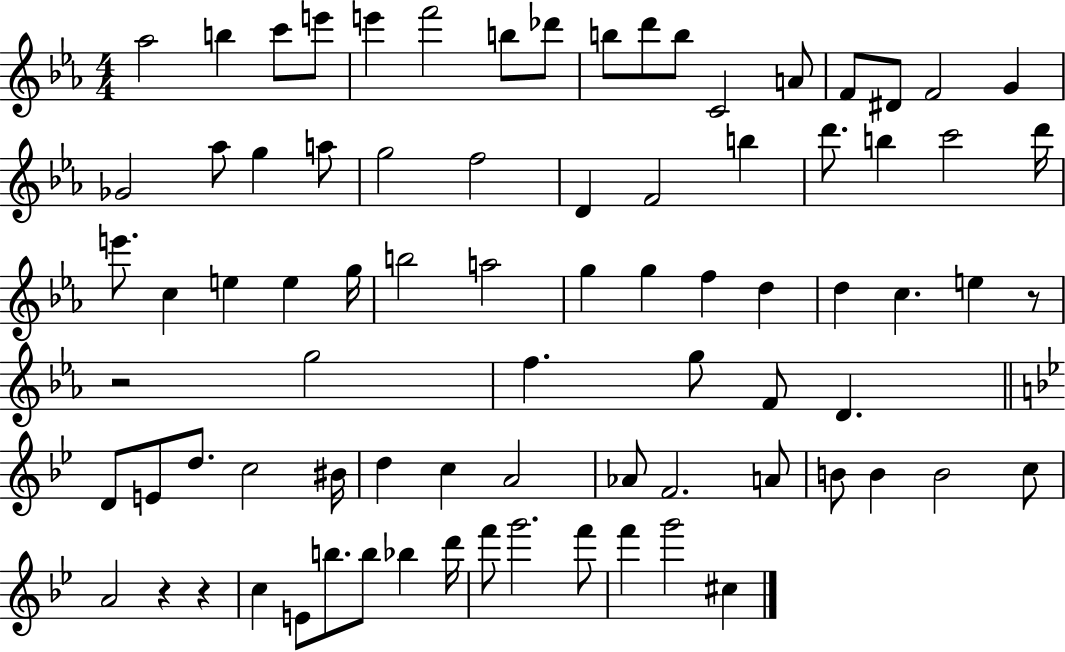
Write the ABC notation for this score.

X:1
T:
M:4/4
L:1/8
K:Eb
a4 =b2 c' =e' | =e'2 f'4 =b _d' | =b d' =b C4 =A | F ^D F4 G2 |
_G4 a =g2 =a | g4 f4 | D2 F4 =b2 | d'3/2 =b2 c'4 d'/2 |
=e'3/2 c2 =e2 =e2 g/2 | =b4 =a4 | g2 g2 f2 d2 | d2 c3 =e2 z |
z4 g4 | f3 g F D3 ||
K:Gm
D =E d3/2 c4 ^B/2 | d2 c2 A4 | _A F6 =A | =B =B2 =B4 c |
A4 z2 z2 | c2 =E =b3/2 =b _b2 d'/2 | f' g'6 f' | f'2 g'4 ^c2 |]